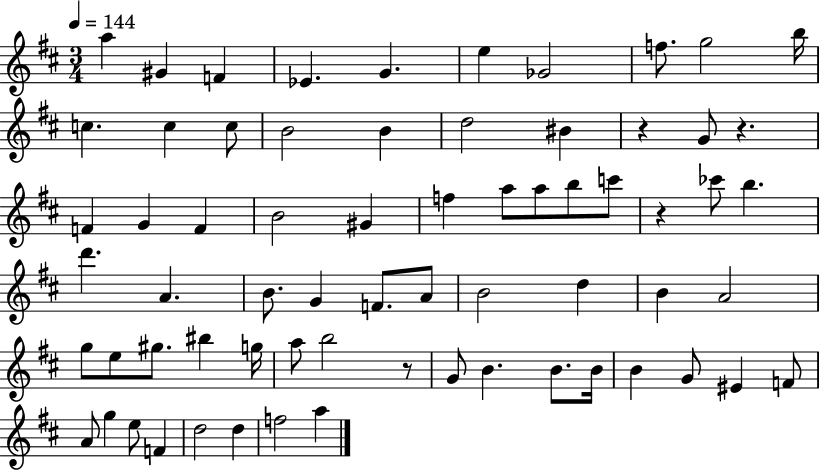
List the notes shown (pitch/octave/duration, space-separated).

A5/q G#4/q F4/q Eb4/q. G4/q. E5/q Gb4/h F5/e. G5/h B5/s C5/q. C5/q C5/e B4/h B4/q D5/h B#4/q R/q G4/e R/q. F4/q G4/q F4/q B4/h G#4/q F5/q A5/e A5/e B5/e C6/e R/q Cb6/e B5/q. D6/q. A4/q. B4/e. G4/q F4/e. A4/e B4/h D5/q B4/q A4/h G5/e E5/e G#5/e. B#5/q G5/s A5/e B5/h R/e G4/e B4/q. B4/e. B4/s B4/q G4/e E#4/q F4/e A4/e G5/q E5/e F4/q D5/h D5/q F5/h A5/q